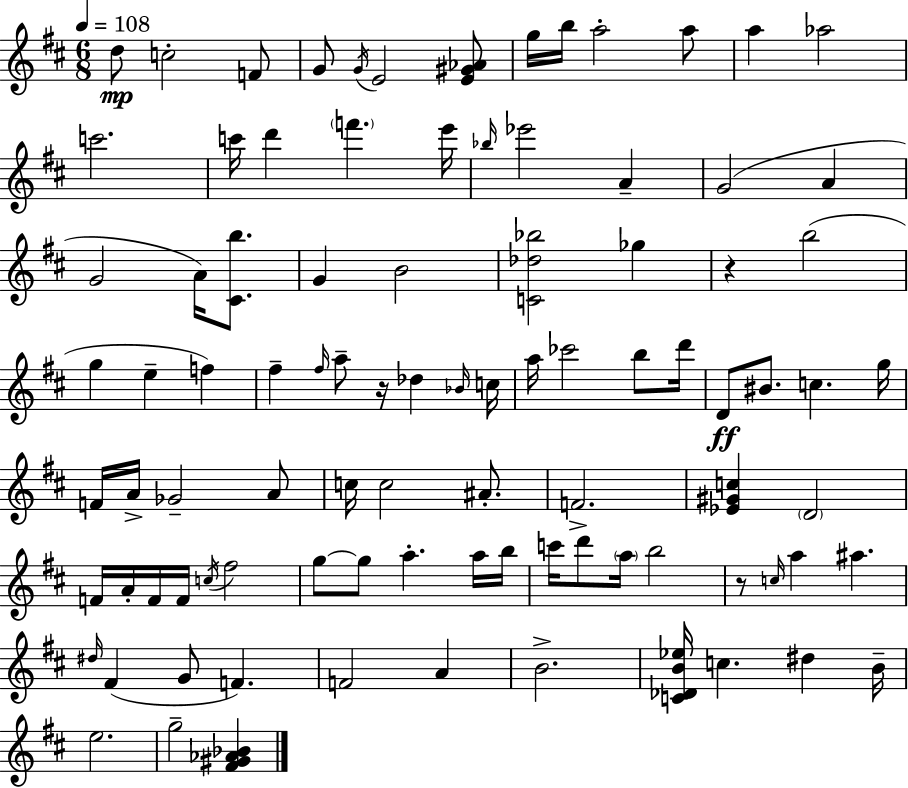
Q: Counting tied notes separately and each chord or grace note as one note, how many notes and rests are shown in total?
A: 93